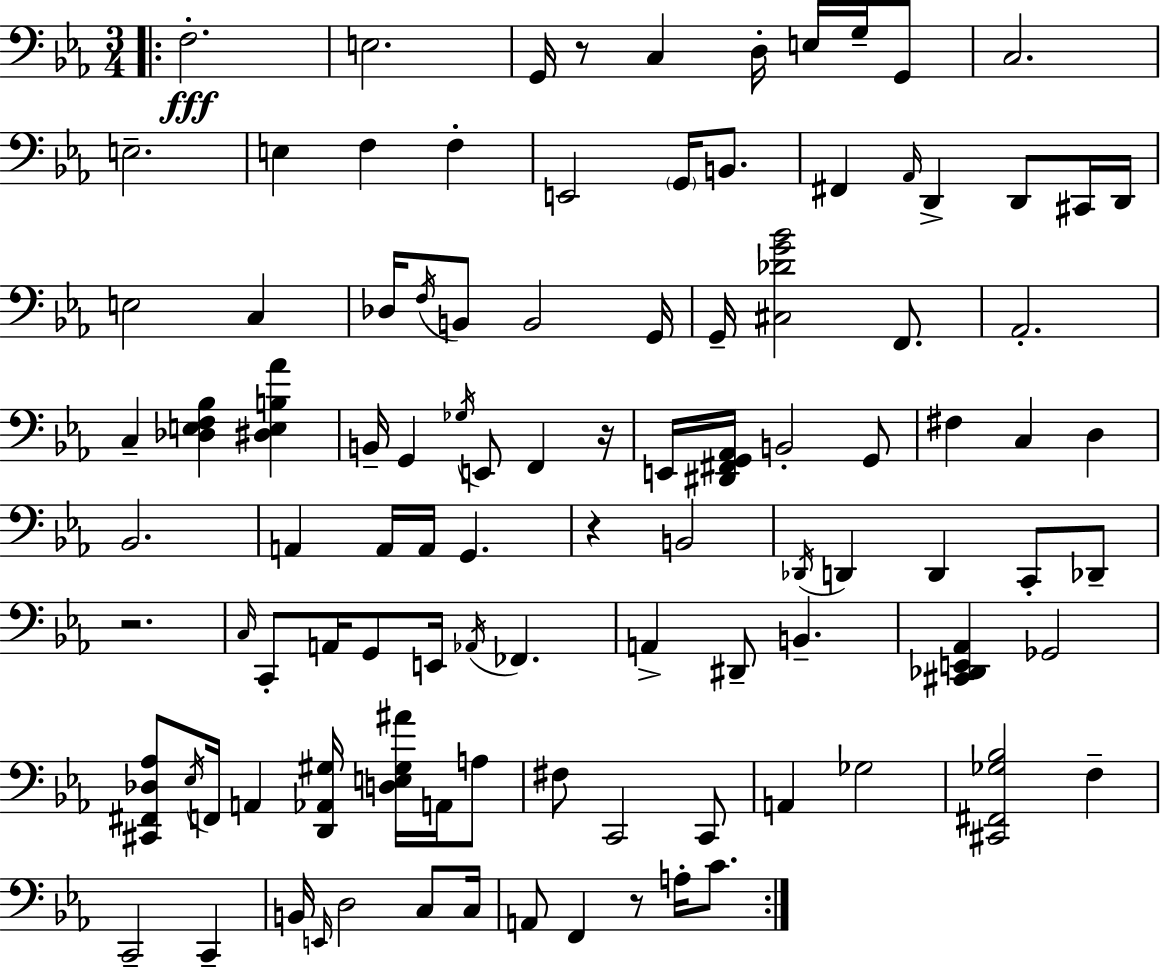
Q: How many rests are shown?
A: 5